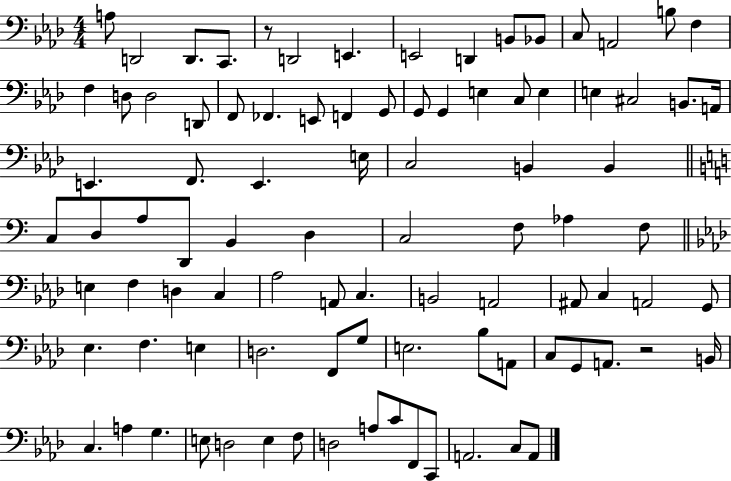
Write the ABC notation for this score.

X:1
T:
M:4/4
L:1/8
K:Ab clef=bass
=A, =D,,4 =D,,3/2 C,,3/2 | z =D,,4 =E,,3 | =E,,4 =D,,2 =B,, _B,, | C, =A,,4 =B, F,2 |
F,2 =D, =D,4 =D,, | F,, _F,,3 =E,, =F,,2 G,, | G,, G,,2 =E,2 C, =E,2 | =E,2 ^C,4 =B,,3/2 =A,,/2 |
=E,,3 F,,3/2 =E,,3 =E,/2 | C,4 =B,,2 =B,,2 ||
K:Am clef=bass
C, D, A, D,, B,,2 D,2 | C,4 F, _A,2 F, ||
K:Ab clef=bass
=E,2 F,2 =D,2 C,2 | A,4 =A,, C,3 | =B,,4 =A,,4 | ^A,, C,2 =A,,4 G,, |
E,3 F,3 =E,2 | =D,6 F,, G, | =E,6 B, =A,, | C, G,, =A,,3/2 z4 =B,,/2 |
C,3 =A,2 G,3 | =E, =D,4 =E,2 F, | =D,4 =A, C F,, C,, | =A,,6 C, =A,, |]